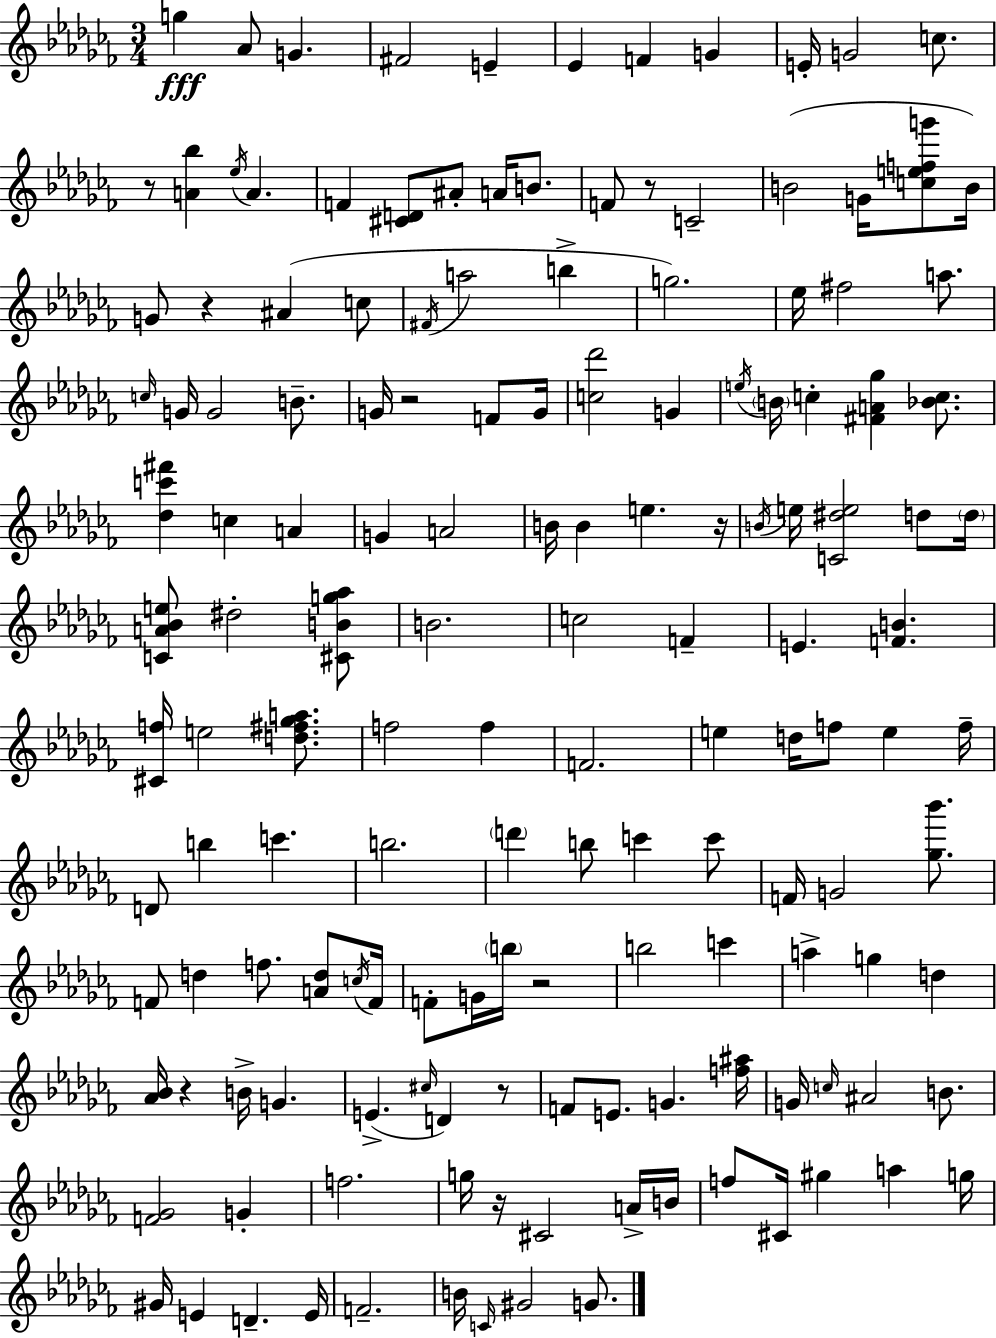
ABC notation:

X:1
T:
M:3/4
L:1/8
K:Abm
!fff!=g2 A =G3 | ^F4 !tenuto!=E2 | E2 =F2 =G2 | .=E/2 =G4 =c3/2 |
z [=Ab]2 {/e/2} =A3 | =F2 [^C=D] .^A =A/2 =B3/2 | =F z !tenuto!=C4 | (=B4 =G/2 [=c=e=f=g'] =B/2) |
=G z2 (^A2 =c | {/^F/2} =a4 !accent!=b2 | =g6) | e/2 ^f4 =a3/2 |
{=c/2} =G/2 =G4 !tenuto!=B3/2 | =G/2 z4 =F =G/2 | [=cd']4 =G2 | {/=e/2} =B/2 .=c2 [^F=Ag]2 [_B=c]3/2 |
[d=c'^f']2 =c2 =A2 | =G2 =A4 | =B/2 =B2 =e3 z/2 | {/=B/2} =e/2 [=C^d=e]4 =d =d/2 |
[=C=AB=e] .^d4 [^C=B=g_a] | =B6 | =c4 !tenuto!=F2 | =E3 [=F=B]3 |
[^C=f]/2 =e4 [=d^fg=a]3/2 | =f4 =f2 | =F6 | =e2 =d/2 =f =e2 !tenuto!=f/2 |
=D =b2 =c'3 | =b6 | =d'2 =b =c'2 =c' | =F/2 =G4 [_gb']3/2 |
=F =d2 =f3/2 [=A=d] {/=c/2} =F/2 | .=F =G/2 =b/2 z4 | =b4 =c'2 | !accent!=a2 =g2 =d2 |
[AB]/2 z2 !accent!=B/2 =G3 | (!accent!=E3 {^c/2} =D2) z | =F =E3/2 =G3 [=f^a]/2 | =G/2 {=c/2} ^A4 =B3/2 |
[=FG]4 .=G2 | =f6 | =g/2 z/2 ^C4 !accent!=A/2 =B/2 | =f ^C/2 ^g2 =a2 =g/2 |
^G/2 =E2 !tenuto!=D3 =E/2 | !tenuto!=F6 | =B/2 {=C/2} ^G4 =G3/2 |]